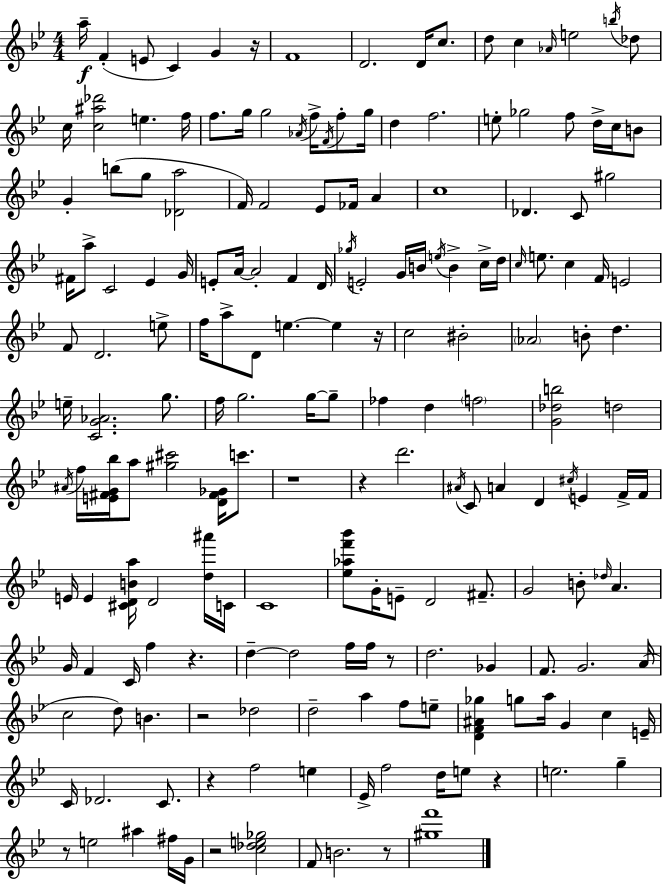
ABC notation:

X:1
T:
M:4/4
L:1/8
K:Gm
!f!!tenuto!a/2 (.F2 =E C2) G2 z/2 | F8 | D6 D/2 c3/2 | d c2 {_A/2} =e4 {/=b/2} _d |
c/2 [c^a_d']4 =e3 f/2 | f3/2 g/2 g4 {/_A/2} !accent!f/2 {/F/2} .f g/2 | d2 f6 | .=e _g4 f !accent!d/2 c/2 =B |
.G2 (=b g [_Da]4 | F/2) F4 E _F/2 A2 | c8 | _D3 C ^g4 |
^F/2 !accent!a C4 E2 G/2 | .=E A/2- .A4 F2 D/2 | {/_g/2} .=E4 =G/2 =B/2 {/=e/2} !accent!=B2 !accent!c/2 d/2 | {c/2} =e3/2 c2 F/2 =E4 |
F D6 !accent!=e | f/2 !accent!a D =e3- =e2 z/2 | c4 .^B4 | _A4 .=B d3 |
!tenuto!=e/2 [CG_A]6 g3/2 | f/2 g6 g/2- !tenuto!g | _f2 d2 =f4 | [G_d=b]4 =d4 |
{/^A/2} f/2 [=E^FGb]/2 =a [^g^c']4 [D^F_G]/2 =c'3/2 | z8 | z2 d'6 | {/^A/2} C =A2 D2 {/^c/2} =E2 !accent!F/2 F/2 |
=E/2 =E2 [^CD=Ba]/2 D4 [d^a']/2 =C/2 | C8 | [e_af'b'] .G/2 !tenuto!=E D4 !tenuto!^F3/2 | G4 .=B {_d/2} A3 |
G/2 F2 C/2 f2 z3 | !tenuto!d2- d4 f/2 f/2 z | d6 _G2 | F3/2 G6 (A/2 |
c4 d) =B3 | z4 _d4 | !tenuto!d4 a2 f !tenuto!=e | [DF^A_g]2 =g =a/2 =G2 c2 !tenuto!=E/2 |
C/2 _D6 C3/2 | z2 f4 =e2 | !accent!E/2 f4 d/2 =e z2 | =e6 !tenuto!g2 |
z =e4 ^a2 ^f/2 G/2 | z4 [c_d=e_g]4 | F =B6 z | [^gf']8 |]